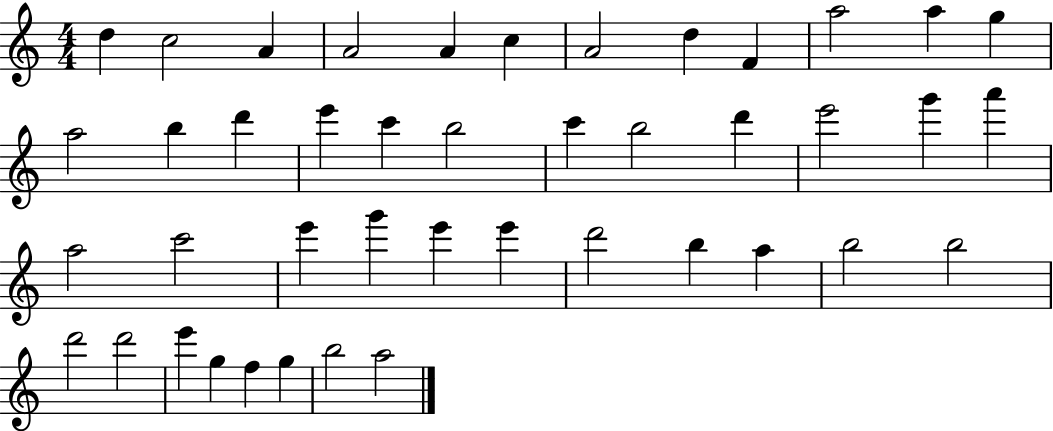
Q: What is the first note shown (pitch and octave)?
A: D5